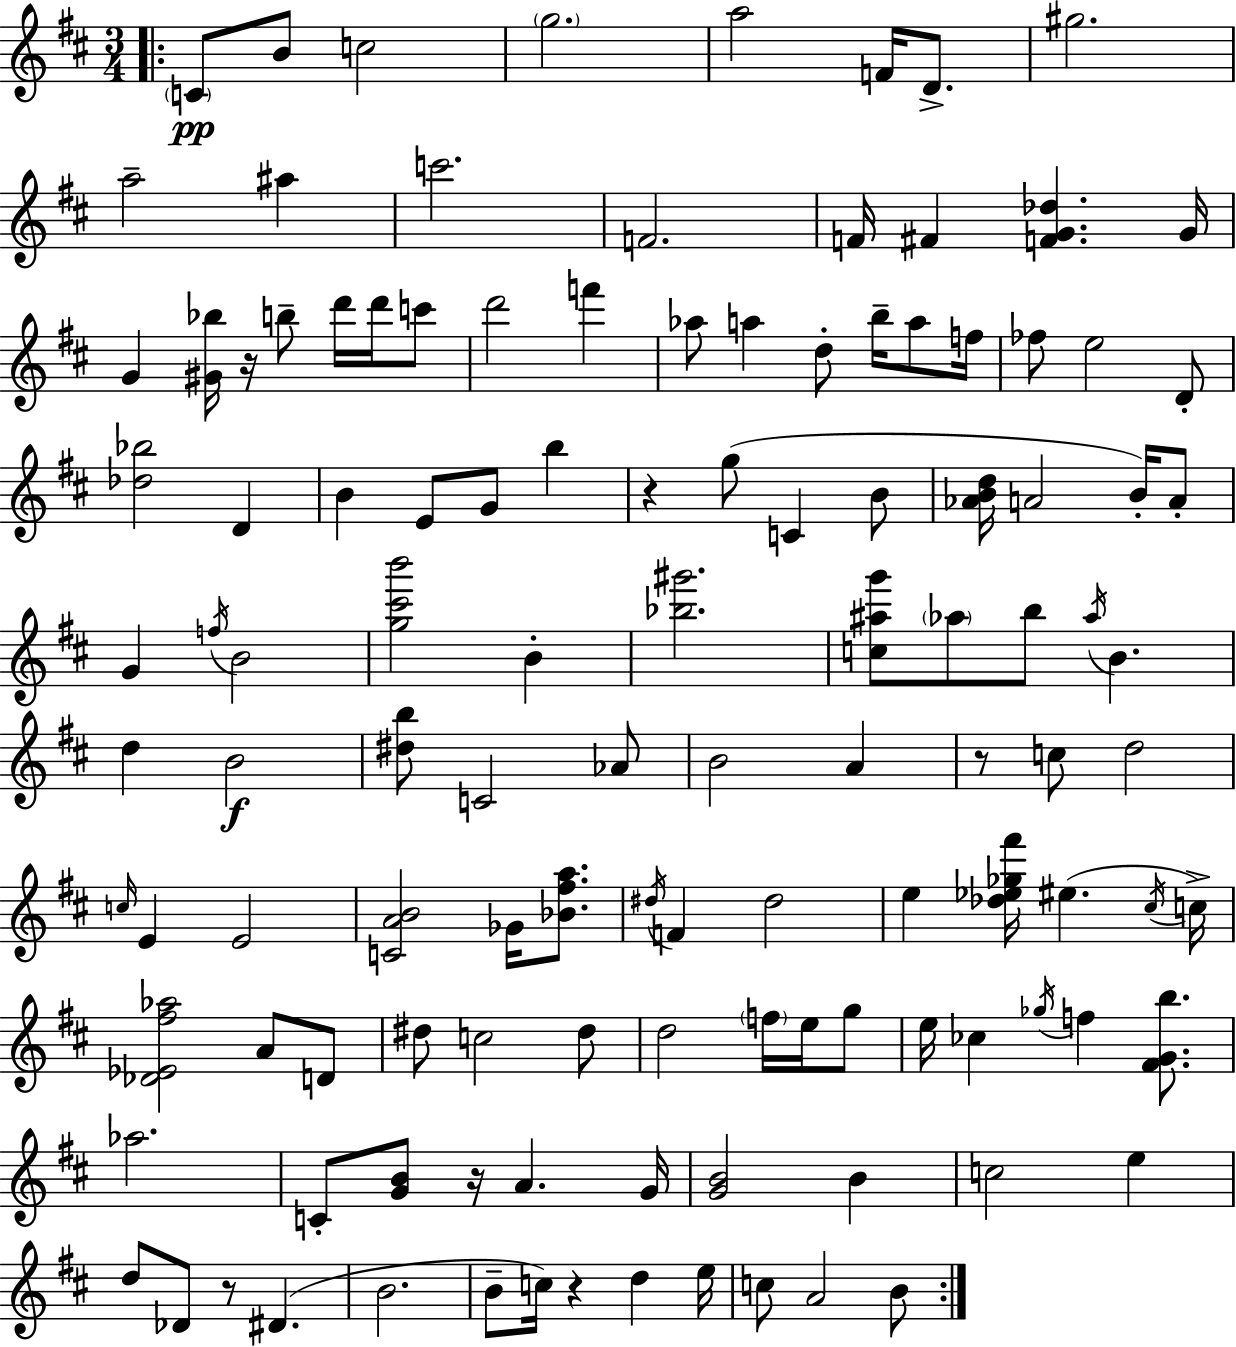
X:1
T:
M:3/4
L:1/8
K:D
|: !pp!=C B =c4 | g6 | a4 =F/2 !accent!D3/2 | ^g6 |
!tenuto!a4 ^a2 | =c'6 | =F6 | =F/2 ^F2 [=FG_d]3 G/2 |
G2 [^G_b]/2 z/2 !tenuto!=b d'/2 d'/2 =c' | d'4 =f'2 | _a =a2 .d !tenuto!b/2 =a =f/2 | _f e4 .D |
[_d_b]4 =D2 | B2 E G b2 | z2 (g =C2 B | [_ABd]/2 =A4 .B/2) .=A |
G2 {/=f/2} B4 | [gc'b']4 .B2 | [_b^g']6 | [=c^ag'] _a b {/_a/2} B3 |
d2 !f!B4 | [^db] =C4 _A | B4 A2 | z =c d4 |
{=c/2} E2 E4 | [=CAB]4 _G/2 [_Bfa]3/2 | {/^d/2} =F2 ^d4 | e2 [_d_e_gf']/2 (^e3 {/c/2} !accent!=c/2) |
[_D_Ef_a]4 =A =D | ^d =c4 ^d | d4 =f/2 e/2 g | e/2 _c2 {/_g/2} =f2 [^F=Gb]3/2 |
_a6 | .=C [GB] z/2 A3 G/2 | [GB]4 B2 | =c4 e2 |
d _D z (^D3 | B6 | !tenuto!B =c/2) z2 d2 e/2 | =c A4 B :|